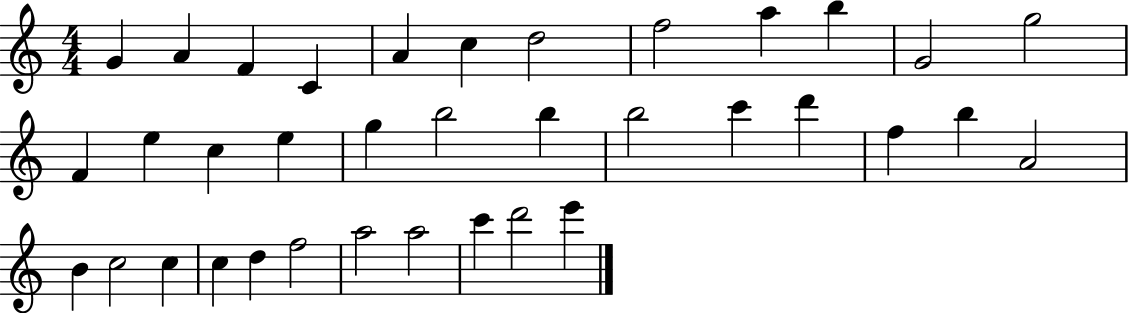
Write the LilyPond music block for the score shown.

{
  \clef treble
  \numericTimeSignature
  \time 4/4
  \key c \major
  g'4 a'4 f'4 c'4 | a'4 c''4 d''2 | f''2 a''4 b''4 | g'2 g''2 | \break f'4 e''4 c''4 e''4 | g''4 b''2 b''4 | b''2 c'''4 d'''4 | f''4 b''4 a'2 | \break b'4 c''2 c''4 | c''4 d''4 f''2 | a''2 a''2 | c'''4 d'''2 e'''4 | \break \bar "|."
}